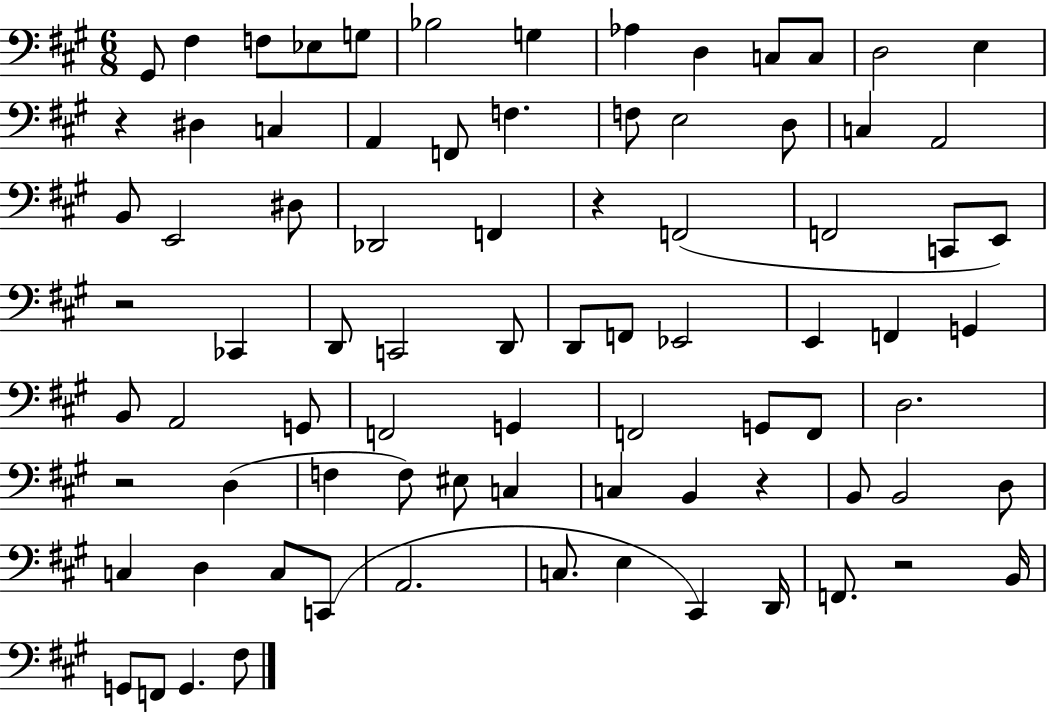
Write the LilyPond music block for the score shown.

{
  \clef bass
  \numericTimeSignature
  \time 6/8
  \key a \major
  gis,8 fis4 f8 ees8 g8 | bes2 g4 | aes4 d4 c8 c8 | d2 e4 | \break r4 dis4 c4 | a,4 f,8 f4. | f8 e2 d8 | c4 a,2 | \break b,8 e,2 dis8 | des,2 f,4 | r4 f,2( | f,2 c,8 e,8) | \break r2 ces,4 | d,8 c,2 d,8 | d,8 f,8 ees,2 | e,4 f,4 g,4 | \break b,8 a,2 g,8 | f,2 g,4 | f,2 g,8 f,8 | d2. | \break r2 d4( | f4 f8) eis8 c4 | c4 b,4 r4 | b,8 b,2 d8 | \break c4 d4 c8 c,8( | a,2. | c8. e4 cis,4) d,16 | f,8. r2 b,16 | \break g,8 f,8 g,4. fis8 | \bar "|."
}